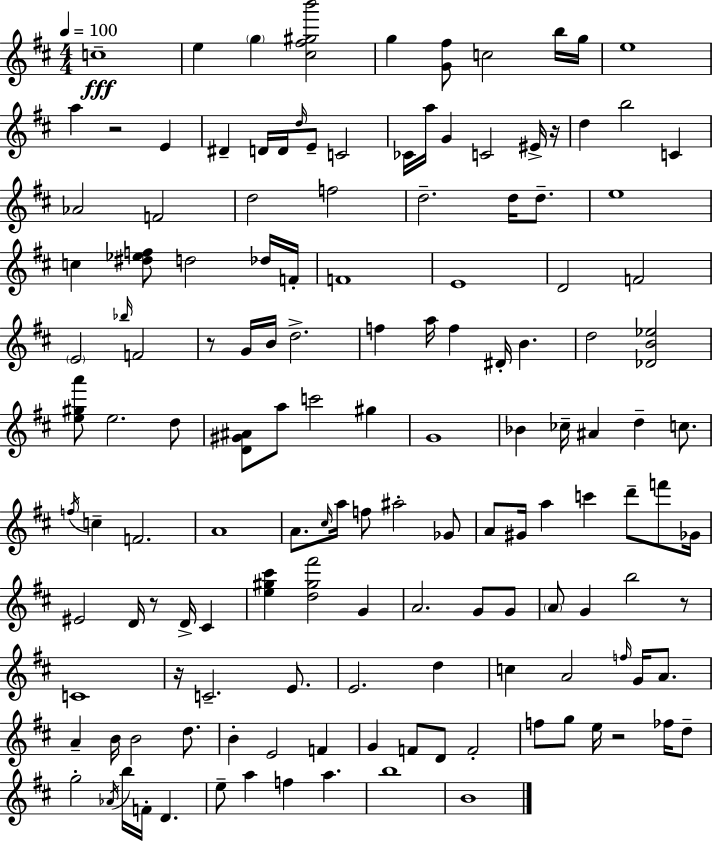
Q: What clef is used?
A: treble